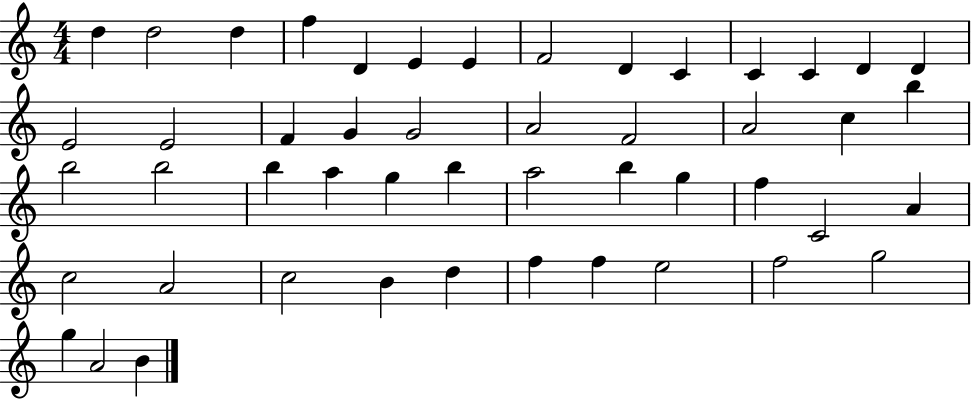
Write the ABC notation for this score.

X:1
T:
M:4/4
L:1/8
K:C
d2 d4 d2 | f2 D2 E2 E2 | F4 D2 C2 | C2 C2 D2 D2 |
E4 E4 | F2 G2 G4 | A4 F4 | A4 c2 b2 |
b4 b4 | b2 a2 g2 b2 | a4 b2 g2 | f2 C4 A2 |
c4 A4 | c4 B2 d2 | f2 f2 e4 | f4 g4 |
g2 A4 B2 |]